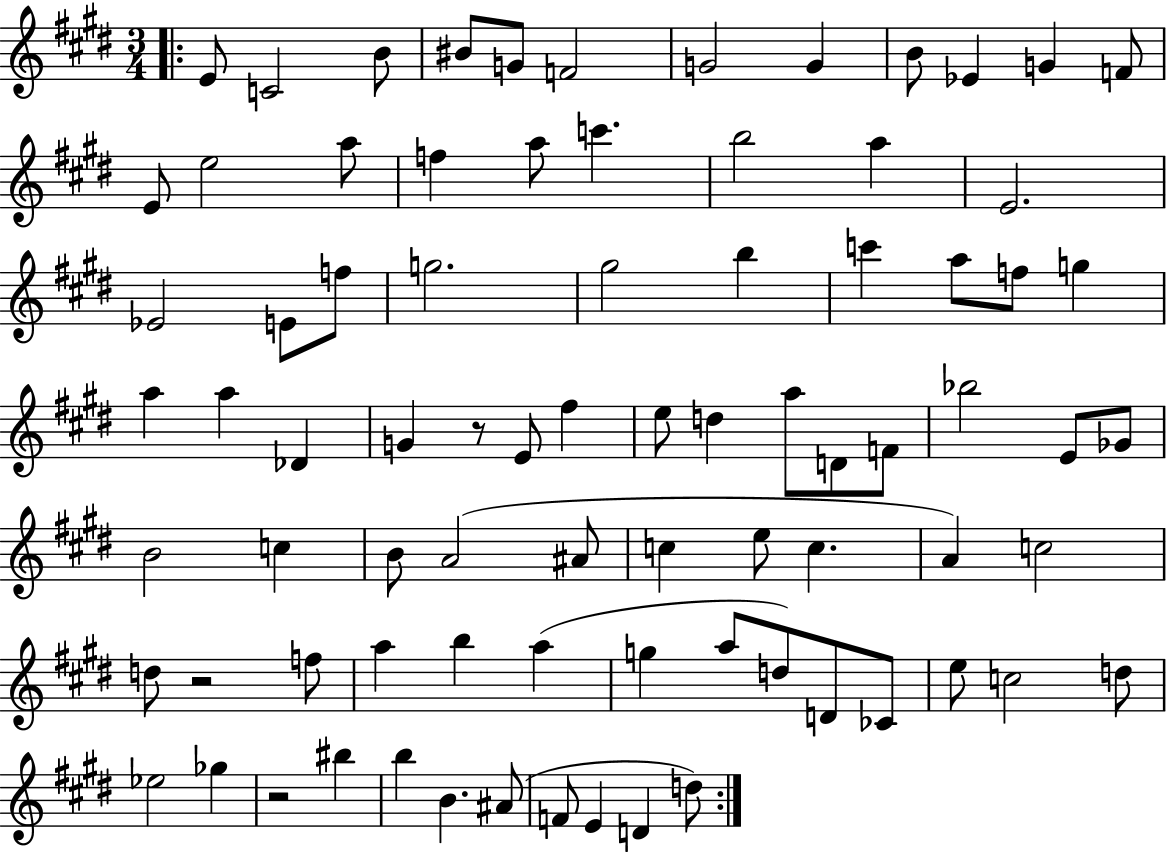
{
  \clef treble
  \numericTimeSignature
  \time 3/4
  \key e \major
  \repeat volta 2 { \bar ".|:" e'8 c'2 b'8 | bis'8 g'8 f'2 | g'2 g'4 | b'8 ees'4 g'4 f'8 | \break e'8 e''2 a''8 | f''4 a''8 c'''4. | b''2 a''4 | e'2. | \break ees'2 e'8 f''8 | g''2. | gis''2 b''4 | c'''4 a''8 f''8 g''4 | \break a''4 a''4 des'4 | g'4 r8 e'8 fis''4 | e''8 d''4 a''8 d'8 f'8 | bes''2 e'8 ges'8 | \break b'2 c''4 | b'8 a'2( ais'8 | c''4 e''8 c''4. | a'4) c''2 | \break d''8 r2 f''8 | a''4 b''4 a''4( | g''4 a''8 d''8) d'8 ces'8 | e''8 c''2 d''8 | \break ees''2 ges''4 | r2 bis''4 | b''4 b'4. ais'8( | f'8 e'4 d'4 d''8) | \break }
}